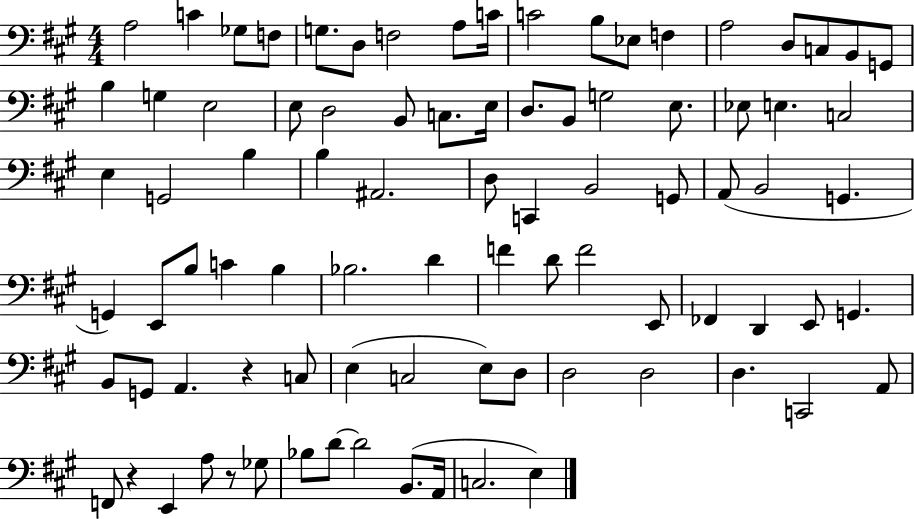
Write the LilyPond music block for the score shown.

{
  \clef bass
  \numericTimeSignature
  \time 4/4
  \key a \major
  a2 c'4 ges8 f8 | g8. d8 f2 a8 c'16 | c'2 b8 ees8 f4 | a2 d8 c8 b,8 g,8 | \break b4 g4 e2 | e8 d2 b,8 c8. e16 | d8. b,8 g2 e8. | ees8 e4. c2 | \break e4 g,2 b4 | b4 ais,2. | d8 c,4 b,2 g,8 | a,8( b,2 g,4. | \break g,4) e,8 b8 c'4 b4 | bes2. d'4 | f'4 d'8 f'2 e,8 | fes,4 d,4 e,8 g,4. | \break b,8 g,8 a,4. r4 c8 | e4( c2 e8) d8 | d2 d2 | d4. c,2 a,8 | \break f,8 r4 e,4 a8 r8 ges8 | bes8 d'8~ d'2 b,8.( a,16 | c2. e4) | \bar "|."
}